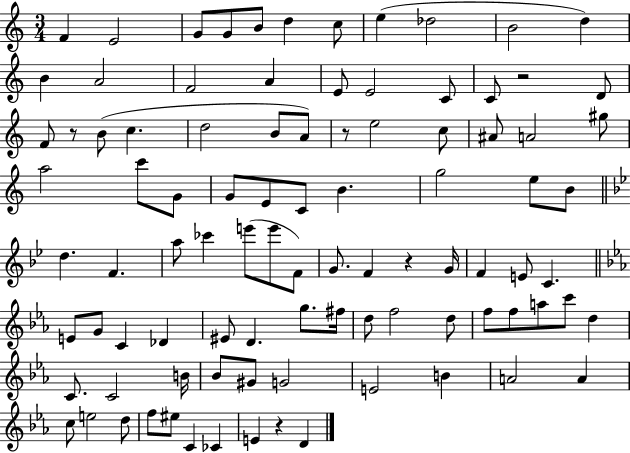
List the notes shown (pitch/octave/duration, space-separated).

F4/q E4/h G4/e G4/e B4/e D5/q C5/e E5/q Db5/h B4/h D5/q B4/q A4/h F4/h A4/q E4/e E4/h C4/e C4/e R/h D4/e F4/e R/e B4/e C5/q. D5/h B4/e A4/e R/e E5/h C5/e A#4/e A4/h G#5/e A5/h C6/e G4/e G4/e E4/e C4/e B4/q. G5/h E5/e B4/e D5/q. F4/q. A5/e Cb6/q E6/e E6/e F4/e G4/e. F4/q R/q G4/s F4/q E4/e C4/q. E4/e G4/e C4/q Db4/q E#4/e D4/q. G5/e. F#5/s D5/e F5/h D5/e F5/e F5/e A5/e C6/e D5/q C4/e. C4/h B4/s Bb4/e G#4/e G4/h E4/h B4/q A4/h A4/q C5/e E5/h D5/e F5/e E#5/e C4/q Cb4/q E4/q R/q D4/q